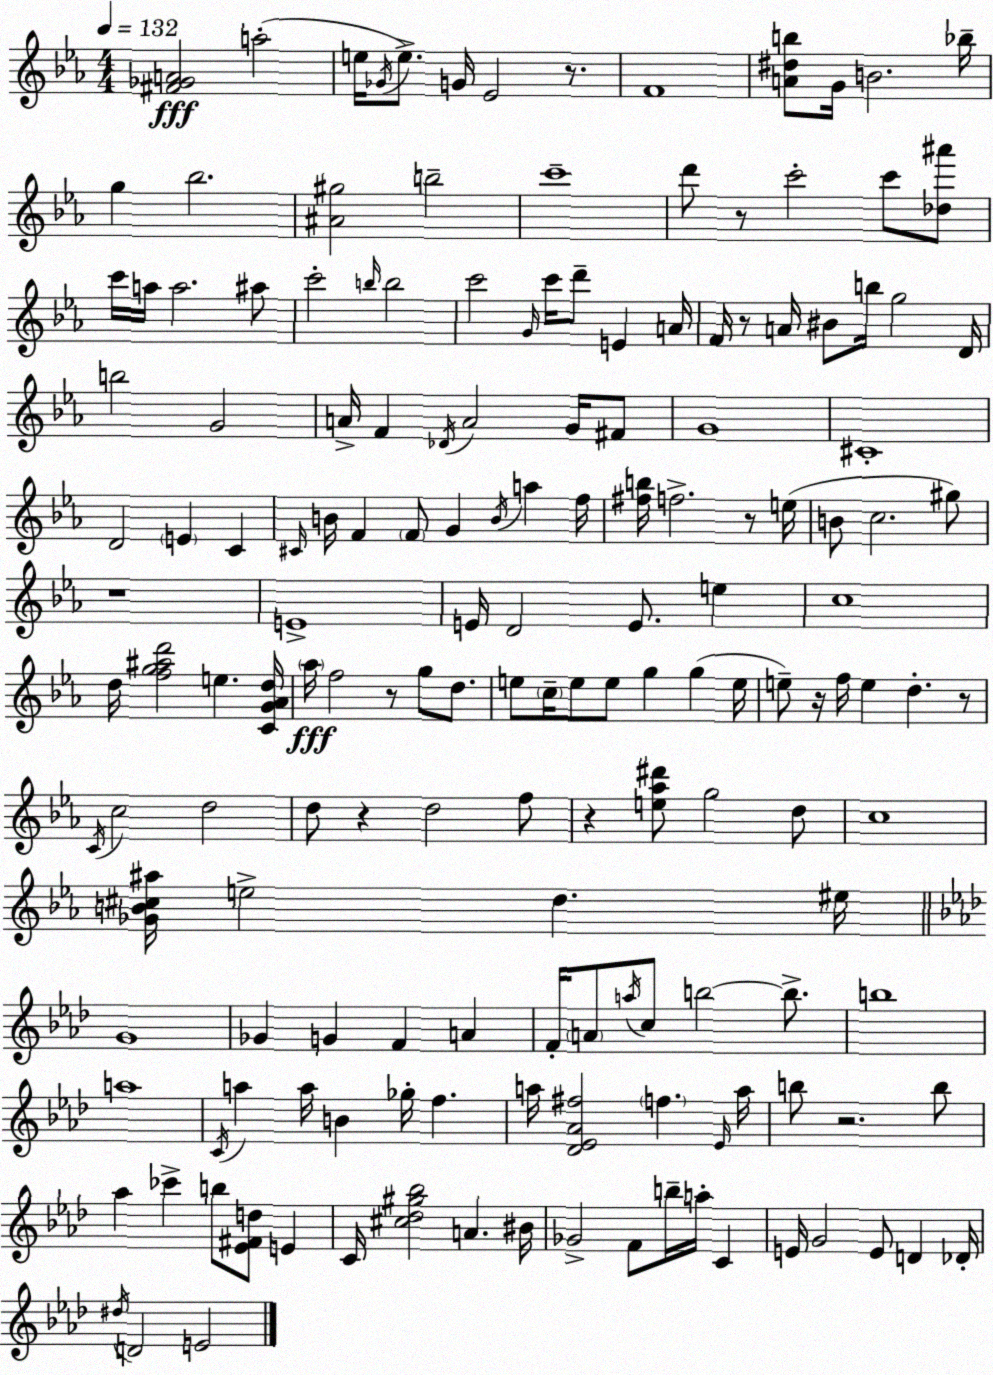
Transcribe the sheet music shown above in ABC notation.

X:1
T:
M:4/4
L:1/8
Q:1/4=132
K:Cm
!fff![^F_G=A]4 (.=a4 | =e/2 {/_G/2} !accent!=e3/2) =G/2 _E4 z3/2 | F8 | [=A^d=b] G/2 =B6 !tenuto!_b/2 |
g2 b6 | [^A^g]4 !tenuto!=b4 | !tenuto!c'8 | d' z .c'4 c' [_d^a'] |
c'/2 =a/2 =a6 ^a | .c'4 {=b/2} =b4 | c'4 {G/2} c'/2 !tenuto!d' =E2 =A/2 | F/2 z =A/2 ^B =b/2 g4 D/2 |
=b4 G4 | !accent!=A/2 F2 {/_D/2} =A4 G/2 ^F | G8 | .^C8 |
D4 =E2 C2 | {^C/2} =B/2 F2 F G2 {/=B/2} =a2 f/2 | [^f=b]/2 !accent!=f6 z (=e/2 | =B c6 ^g) |
z8 | !accent!=E8 | =E/2 D4 =E3/2 =e2 | c8 |
d/2 [fg^ad']4 =e3 [CG_Ad]/2 | !fff!a/2 f4 z g d3/2 | =e !tenuto!c/2 =e =e g2 (g2 =e/2 | !tenuto!=e) z/2 f/2 =e2 .d3 z |
{/C/2} c4 d4 | d z2 d4 f | z2 [=ea^d'] g4 =d | c8 |
[_G=B^c^a]/2 !accent!=e4 d3 ^e/2 ||
K:Fm
G8 | _G2 =G2 F2 =A2 | .F/2 =A {/=a/2} c =b4- !accent!=b3/2 | =b8 |
=a8 | {/C/2} =a2 =a/2 =B2 ._g/2 f3 | =a/2 [DE_A^f]4 =f3 {E/2} =a/2 | =b z6 =b |
a2 !accent!_c'2 =b [E^F=d] =E2 | C/2 [^cd^gb]4 =A3 ^B/2 | !accent!_G4 F !tenuto!=b/2 .=a/2 C2 | =E/2 G4 =E =D2 ._D/2 |
{/^d/2} =D4 =E4 |]